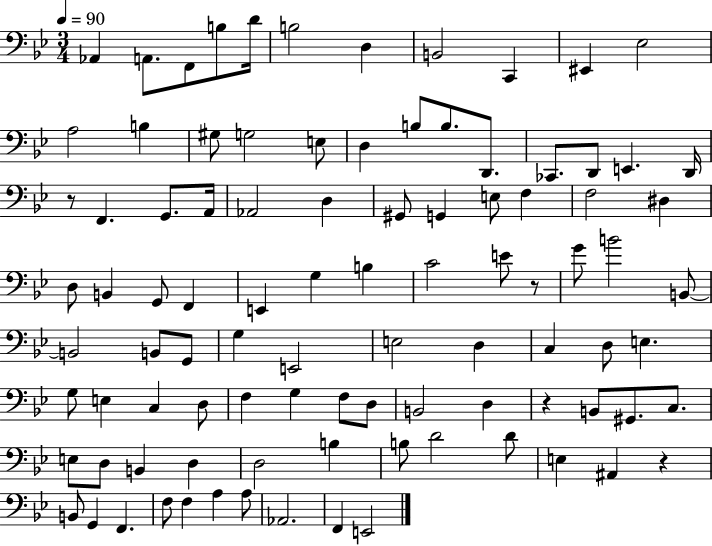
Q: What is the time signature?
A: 3/4